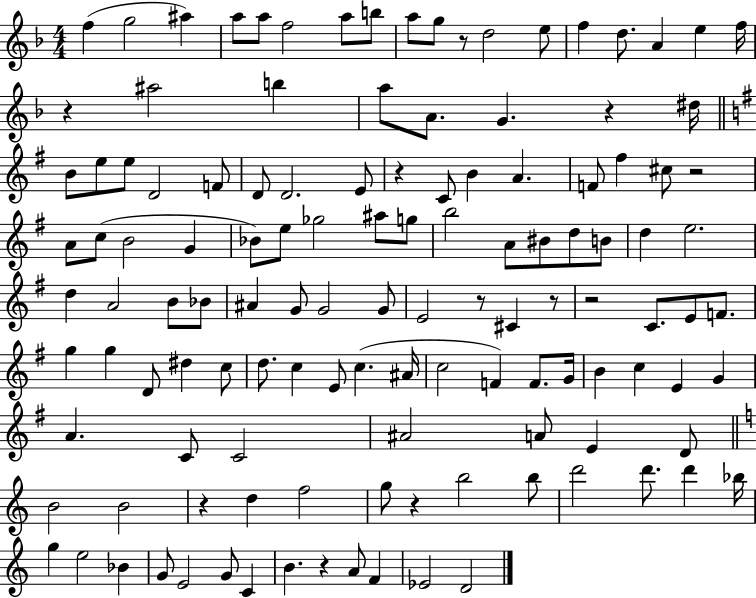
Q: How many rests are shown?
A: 11